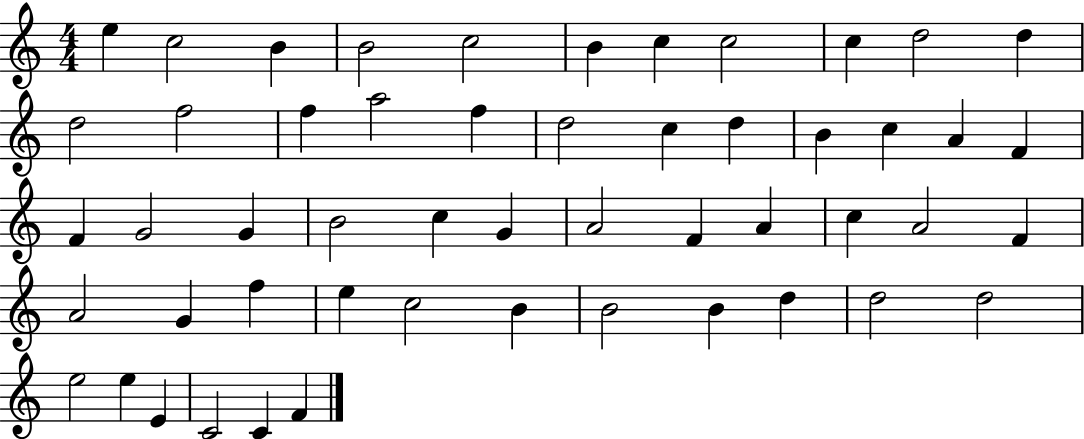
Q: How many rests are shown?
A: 0